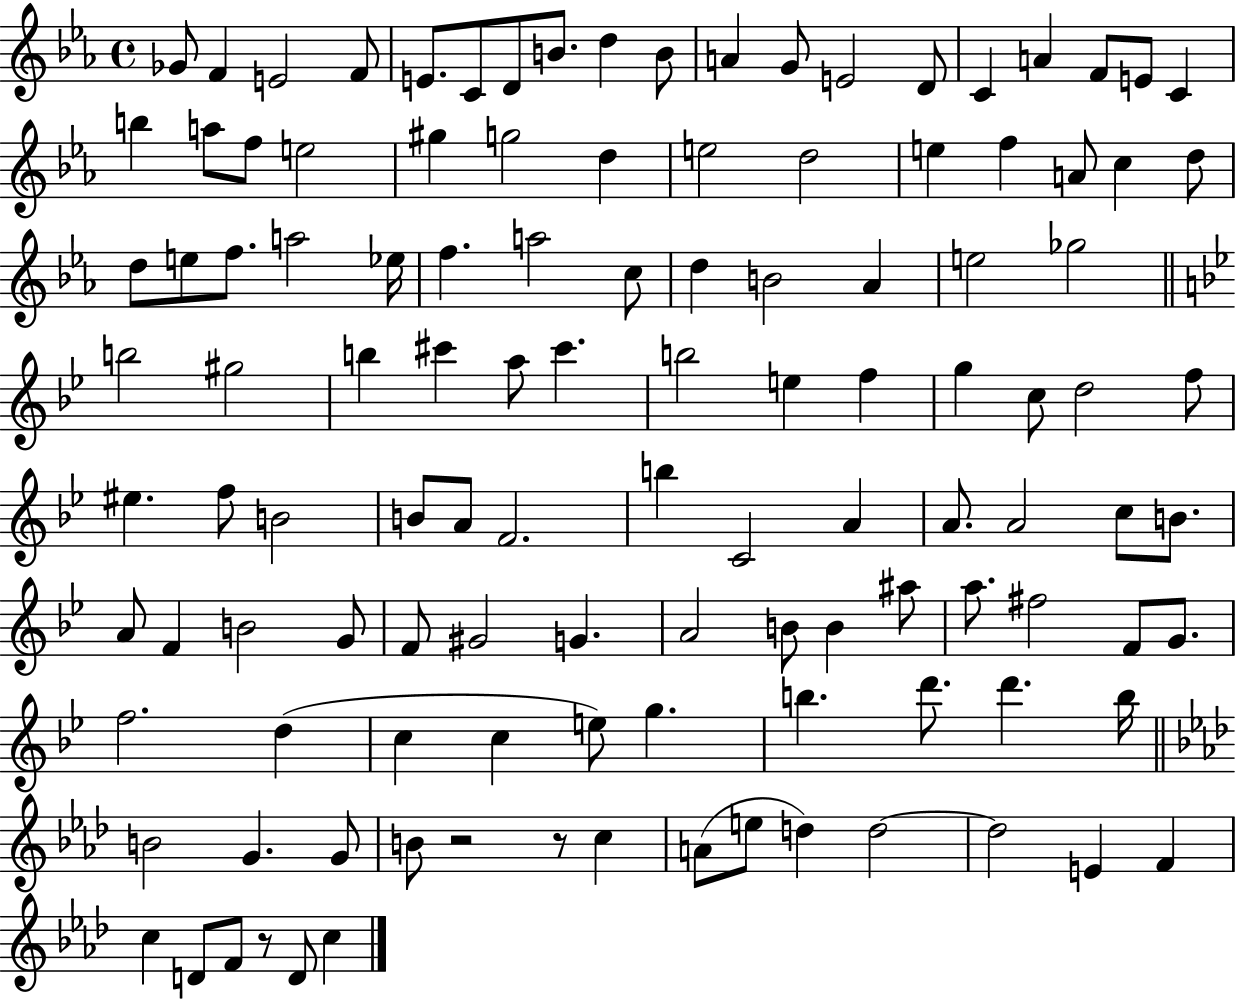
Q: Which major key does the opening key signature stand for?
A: Eb major